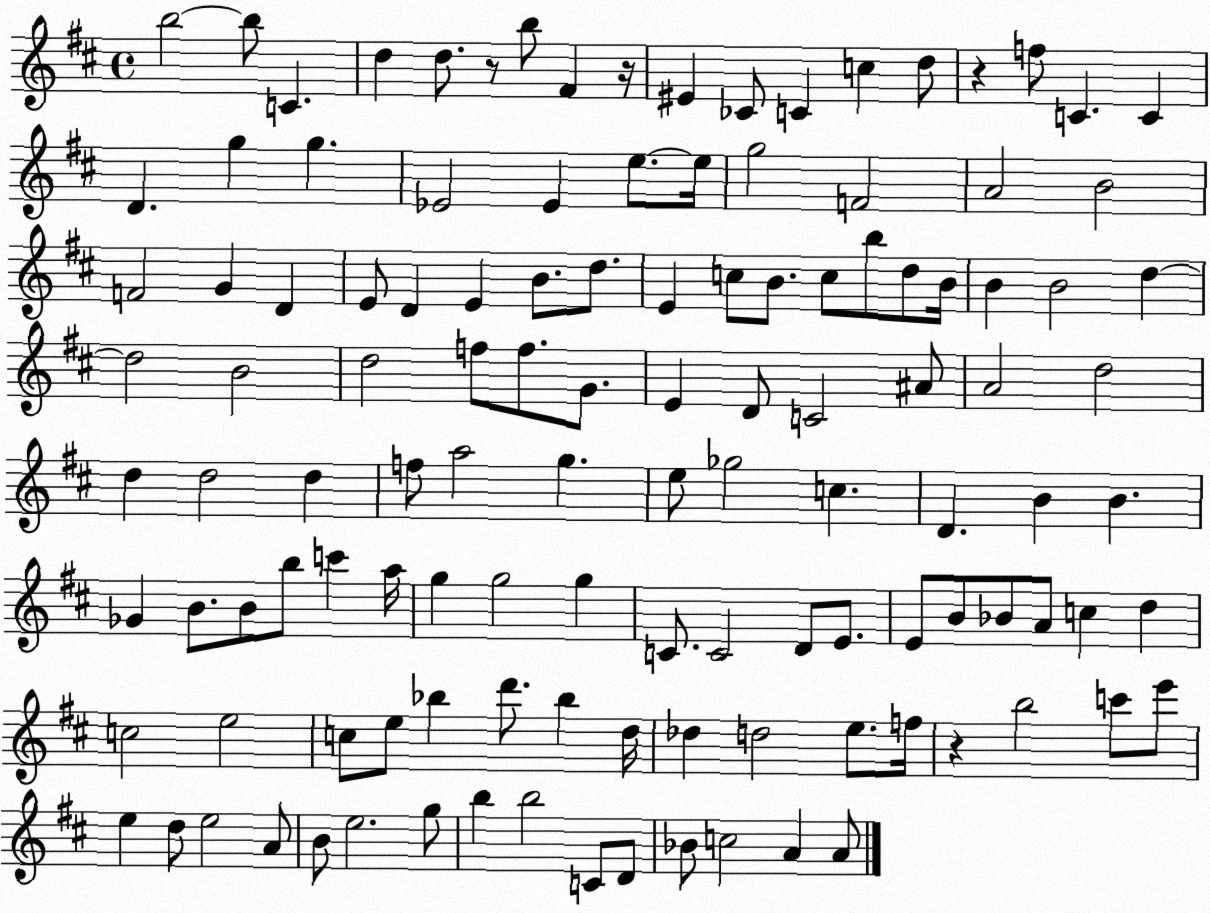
X:1
T:
M:C
L:1/8
K:D
b4- b =C3 | d2 d3/2 z b F2 z/2 | ^E2 _C =C2 =c2 d | z2 =f =C3 =C2 |
D3 g2 g3 | _E4 _E2 =e3/2- =e/2 | g4 =F4 | A4 B4 |
=F4 G2 D2 | E D2 E2 B3/2 d3/2 | E2 =c B3/2 =c b d B/2 | B2 B4 d2- |
d4 B4 | d4 =f =f3/2 G3/2 | E2 D =C4 ^A | A4 d4 |
d2 d4 d2 | =f a4 g3 | e _g4 =c3 | D3 B2 B3 |
_G2 B3/2 B b =c'2 a/2 | g2 g4 g2 | =C3/2 =C4 D E3/2 | E B _B A =c2 d2 |
=c4 e4 | =c e _b2 d'3/2 _b2 d/2 | _d2 =d4 e3/2 =f/2 | z2 b4 =c' e' |
e2 d e4 A | B e6 g | b2 b4 =C D | _B =c4 A2 A |]